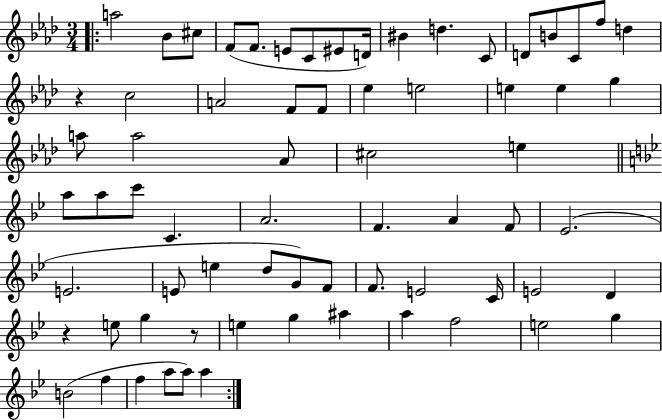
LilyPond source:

{
  \clef treble
  \numericTimeSignature
  \time 3/4
  \key aes \major
  \repeat volta 2 { \bar ".|:" a''2 bes'8 cis''8 | f'8( f'8. e'8 c'8 eis'8 d'16) | bis'4 d''4. c'8 | d'8 b'8 c'8 f''8 d''4 | \break r4 c''2 | a'2 f'8 f'8 | ees''4 e''2 | e''4 e''4 g''4 | \break a''8 a''2 aes'8 | cis''2 e''4 | \bar "||" \break \key bes \major a''8 a''8 c'''8 c'4. | a'2. | f'4. a'4 f'8 | ees'2.( | \break e'2. | e'8 e''4 d''8 g'8) f'8 | f'8. e'2 c'16 | e'2 d'4 | \break r4 e''8 g''4 r8 | e''4 g''4 ais''4 | a''4 f''2 | e''2 g''4 | \break b'2( f''4 | f''4 a''8 a''8) a''4 | }
}